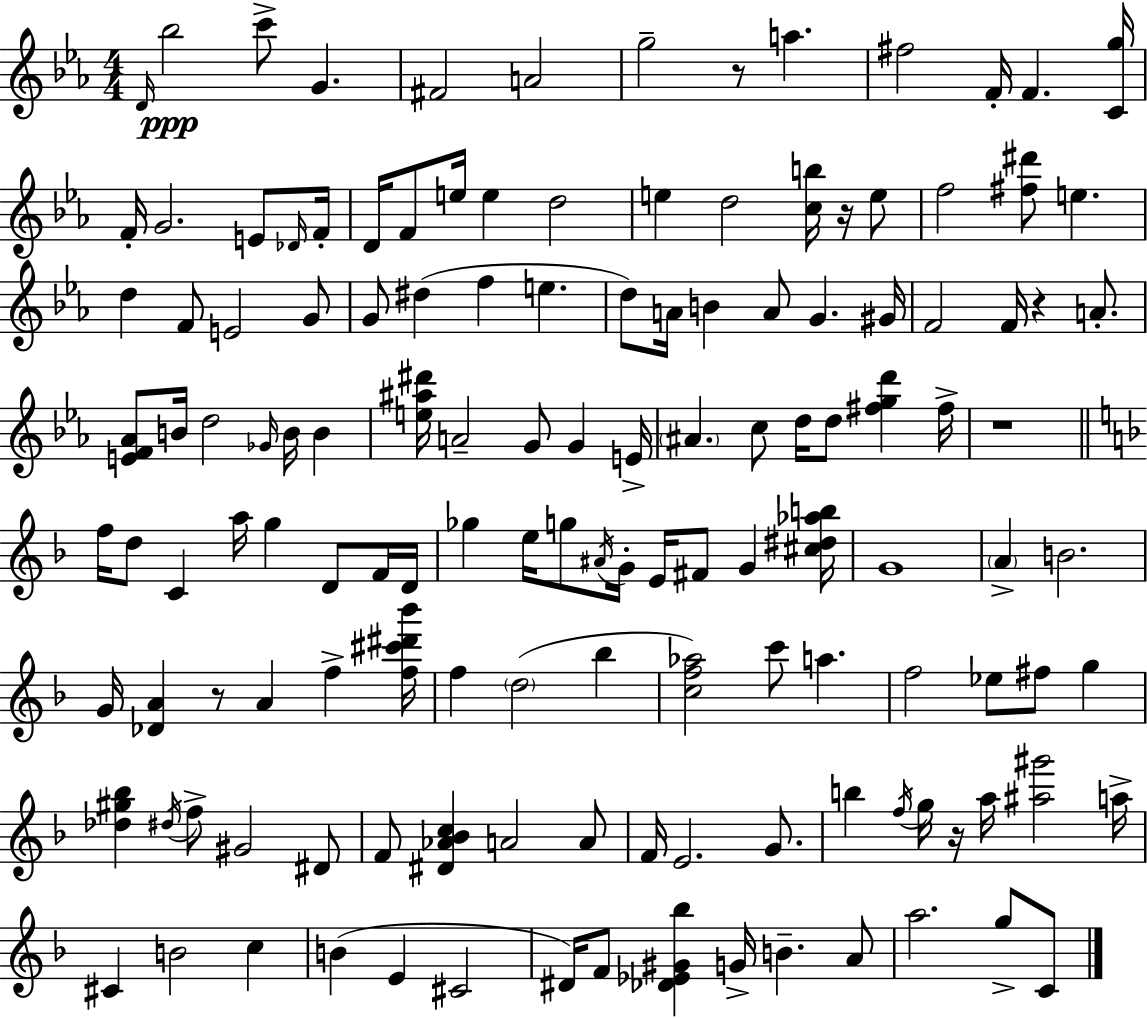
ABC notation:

X:1
T:
M:4/4
L:1/8
K:Eb
{D/2} !ppp!b4 !accent!c' G3 | ^F4 =A4 | !tenuto!g4 z =a3 | ^f4 .=F/2 =F3 [Cg]/2 |
.F/2 G6 =E {_D/2} .F/2 | D/2 F =e/2 =e2 d4 | =e2 d4 [c=b]/2 z/2 =e | f4 [^f^d'] =e3 |
d2 F =E4 G | G (^d2 f2 =e3 | d) =A/2 =B2 =A G3 ^G/2 | F4 F/2 z2 .=A3/2 |
[=EFA] =B/2 d4 {_G/2} =B/2 =B2 | [=e^a^d']/2 !tenuto!=A4 G G2 !accent!=E/2 | ^A3 c d/2 d [^fgd']2 !accent!^f/2 | z8 ||
K:Dm
f/2 d C2 a/2 g2 D F/2 D/2 | _g2 e/2 =g {/^A/2} .=G/2 E/2 ^F =G2 [^c^d_a=b]/2 | G8 | !accent!A2 =B6 |
G/2 [_DA]2 z A2 !accent!f2 [f^c'^d'b']/2 | f2 (d4 b2 | [cf_a]4) c' =a3 | f4 _e ^f g2 |
[_d^gb]2 {/^d/2} !accent!f ^G4 ^D | F [^D_ABc]2 =A4 =A | F/2 E6 G3/2 | =b2 {/f/2} g/2 z/2 a/2 [^a^g']4 !accent!=a/2 |
^C2 =B4 =c2 | (=B2 E2 ^C4 | ^D/2) F [_D_E^Gb]2 !accent!=G/2 !tenuto!=B3 A | a6 !accent!g C |]